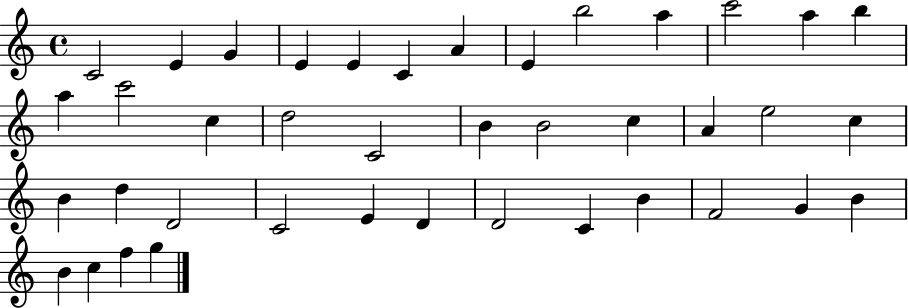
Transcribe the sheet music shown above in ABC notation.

X:1
T:
M:C
L:1/8
K:C
C4 E2 G2 | E2 E2 C2 A2 | E2 b4 a2 | c'4 a2 b2 |
a2 c'4 c2 | d4 C4 | B2 B4 c2 | A2 e4 c2 |
B2 d2 D4 | C4 E2 D2 | D4 C2 B2 | F4 G2 B2 |
B2 c2 f2 g2 |]